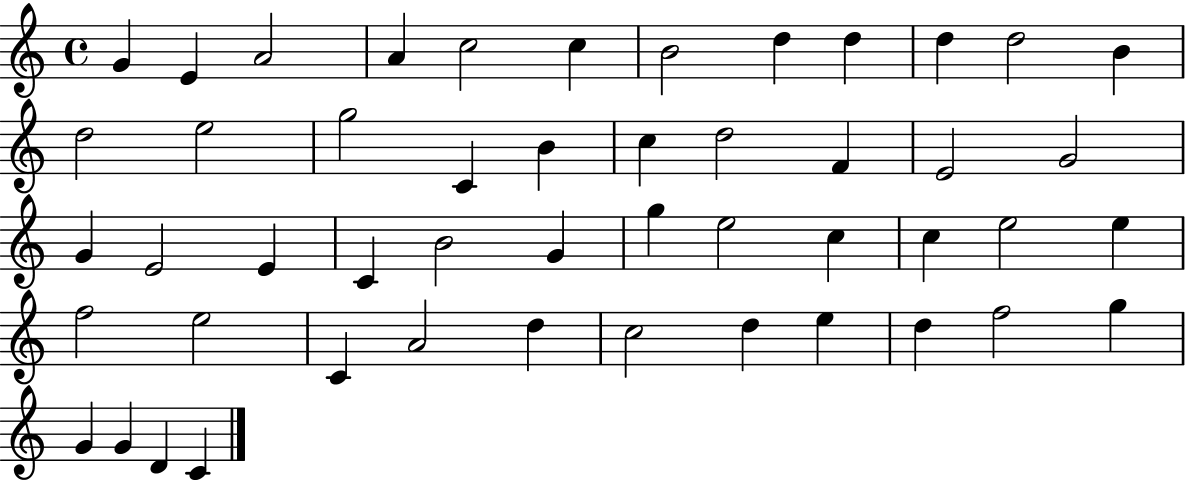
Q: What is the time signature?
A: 4/4